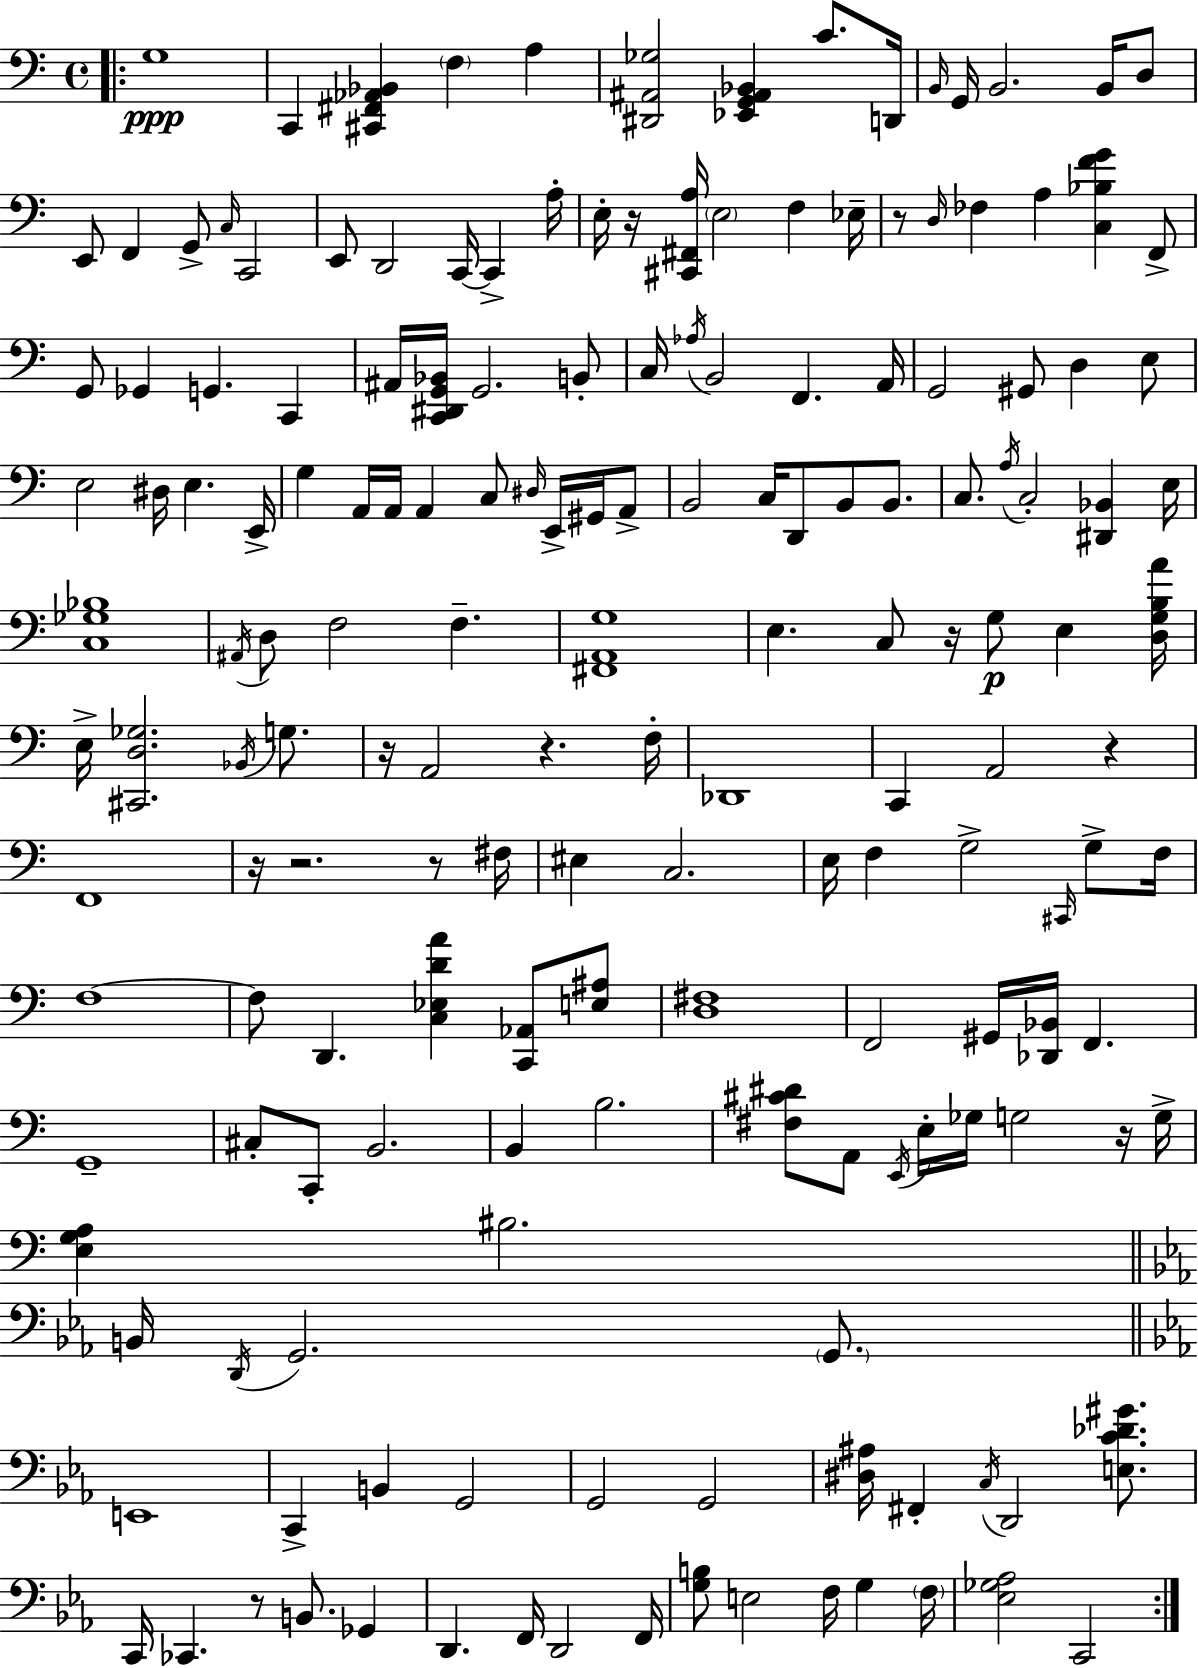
X:1
T:
M:C
L:1/8
K:Am clef=bass
|: !ppp!G,8 | C,,2 [^C,,^F,,_A,,_B,,]2 =F,2 =A,2 | [^D,,^A,,_G,]4 [_E,,=G,,^A,,_B,,]2 C3/2 =D,,/2 | {B,,/2} G,,/2 B,,6 B,,/2 D, |
E,, F,,2 !accent!G,, {C,/2} C,,4 | E,, D,,4 C,,/2- !accent!C,,2 .A,/2 | .E,/2 z/2 [^C,,^F,,A,]/2 E,4 =F,2 !tenuto!_E,/2 | z {D,/2} _F,2 A,2 [C,_B,=FG]2 !accent!=F,, |
G,, _G,,2 =G,,3 C,,2 | ^A,,/2 [C,,^D,,G,,_B,,]/2 G,,6 .=B,, | C,/2 {/_A,/2} B,,4 F,,3 =A,,/2 | G,,4 ^G,, D,2 E, |
E,4 ^D,/2 E,3 !accent!E,,/2 | G,2 A,,/2 A,,/2 A,,2 C, {^D,/2} !accent!E,,/2 ^G,,/2 !accent!A,, | B,,4 C,/2 D,, B,, B,,3/2 | C,3/2 {/A,/2} .C,4 [^D,,_B,,]2 E,/2 |
[C,_G,_B,]8 | {/^A,,/2} D, F,4 !tenuto!F,3 | [^F,,A,,G,]8 | E,3 C, z/2 !p!G, E,2 [D,G,B,A]/2 |
!accent!E,/2 [^C,,D,_G,]6 {/_B,,/2} =G,3/2 | z/2 A,,4 z3 .F,/2 | _D,,8 | C,,2 A,,4 z2 |
F,,8 | z/2 z6 z ^F,/2 | ^E,2 C,6 | E,/2 F,2 !accent!G,4 {^C,,/2} !accent!G, F,/2 |
F,8- | F, D,,3 [C,_E,DA]2 [C,,_A,,] [=E,^A,] | [D,^F,]8 | F,,4 ^G,,/2 [_D,,_B,,]/2 F,,3 |
!tenuto!G,,8 | .^C, .=C,, B,,6 | B,,2 B,6 | [^F,^C^D] A,, {/E,,/2} .E,/2 _G,/2 =G,4 z/2 !accent!=G,/2 |
[E,G,A,]2 ^B,6 ||
K:Eb clef=bass
=B,,/2 {/D,,/2} G,,6 G,,3/2 ||
K:Cm clef=bass
=E,,8 | !accent!C,,2 =B,,2 G,,4 | G,,4 G,,4 | [^D,^A,]/2 .^F,,2 {/C,/2} =D,,4 [=E,C_D^G]3/2 |
C,,/2 _C,,3 z =B,,3/2 _G,,2 | D,,3 F,,/2 D,,4 F,,/2 | [G,=B,] =E,4 F,/2 G,2 F,/2 | [E,_G,A,]4 C,,4 :|